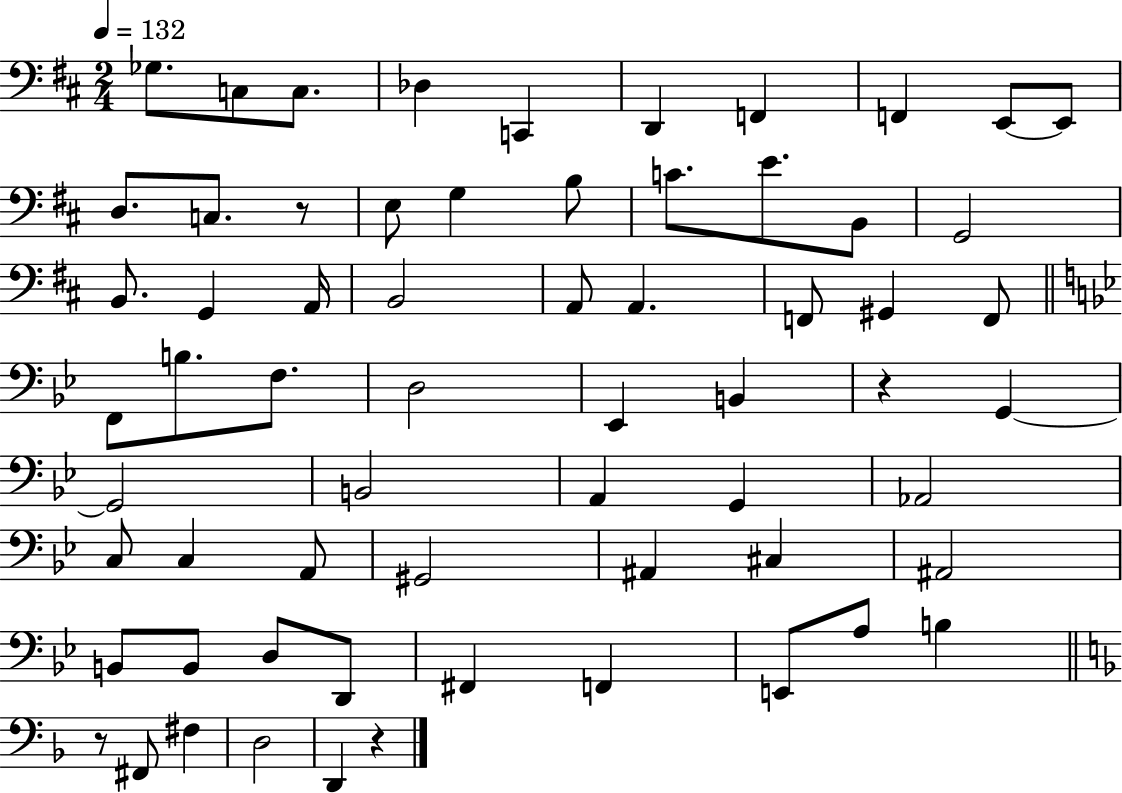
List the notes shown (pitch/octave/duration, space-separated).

Gb3/e. C3/e C3/e. Db3/q C2/q D2/q F2/q F2/q E2/e E2/e D3/e. C3/e. R/e E3/e G3/q B3/e C4/e. E4/e. B2/e G2/h B2/e. G2/q A2/s B2/h A2/e A2/q. F2/e G#2/q F2/e F2/e B3/e. F3/e. D3/h Eb2/q B2/q R/q G2/q G2/h B2/h A2/q G2/q Ab2/h C3/e C3/q A2/e G#2/h A#2/q C#3/q A#2/h B2/e B2/e D3/e D2/e F#2/q F2/q E2/e A3/e B3/q R/e F#2/e F#3/q D3/h D2/q R/q